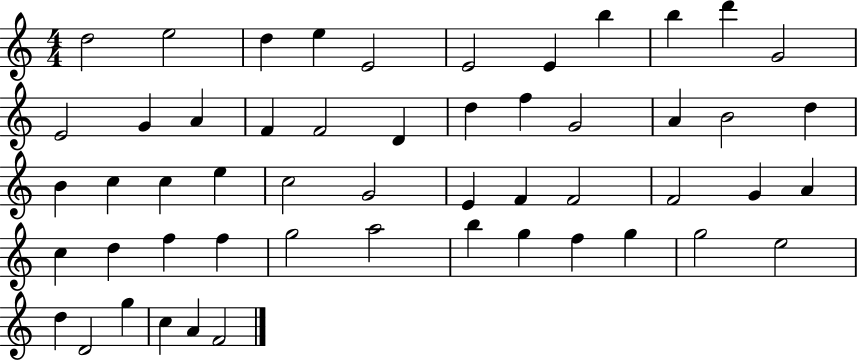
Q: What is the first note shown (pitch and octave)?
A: D5